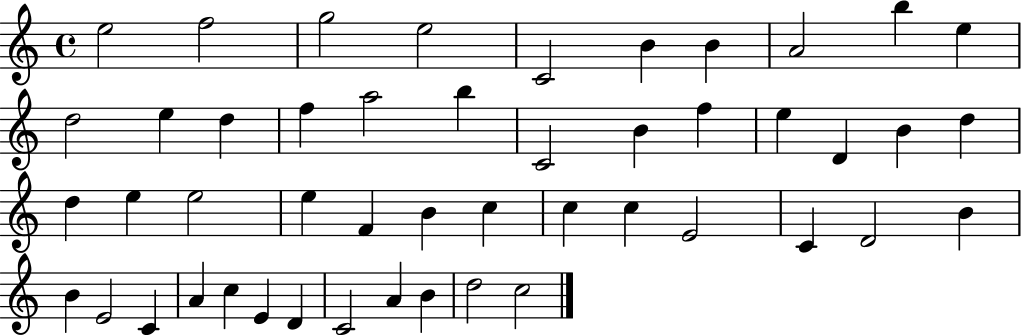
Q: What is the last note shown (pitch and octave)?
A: C5